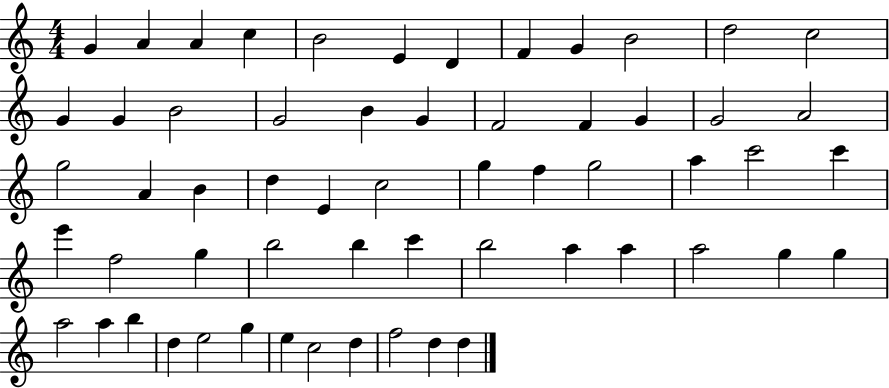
G4/q A4/q A4/q C5/q B4/h E4/q D4/q F4/q G4/q B4/h D5/h C5/h G4/q G4/q B4/h G4/h B4/q G4/q F4/h F4/q G4/q G4/h A4/h G5/h A4/q B4/q D5/q E4/q C5/h G5/q F5/q G5/h A5/q C6/h C6/q E6/q F5/h G5/q B5/h B5/q C6/q B5/h A5/q A5/q A5/h G5/q G5/q A5/h A5/q B5/q D5/q E5/h G5/q E5/q C5/h D5/q F5/h D5/q D5/q